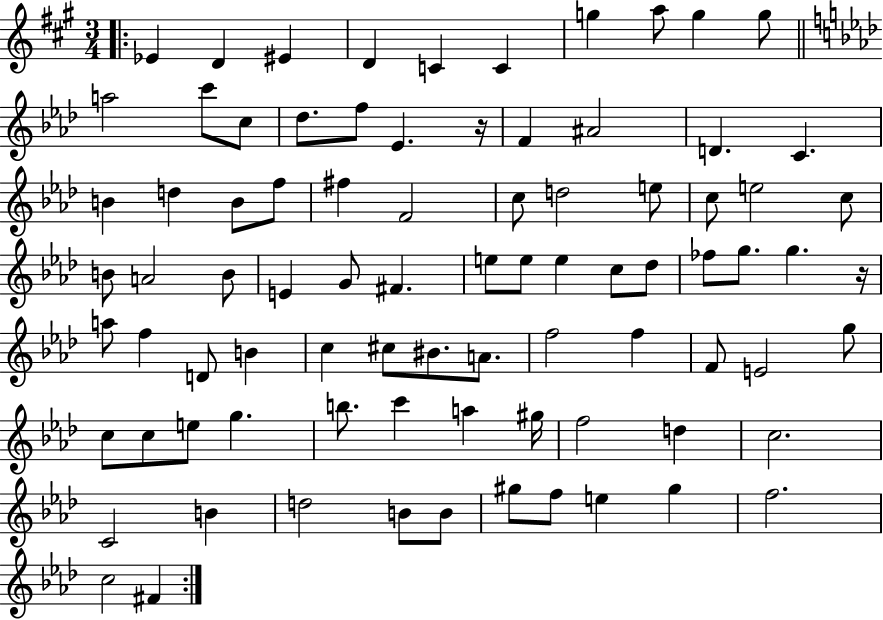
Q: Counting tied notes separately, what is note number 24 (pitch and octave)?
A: F5